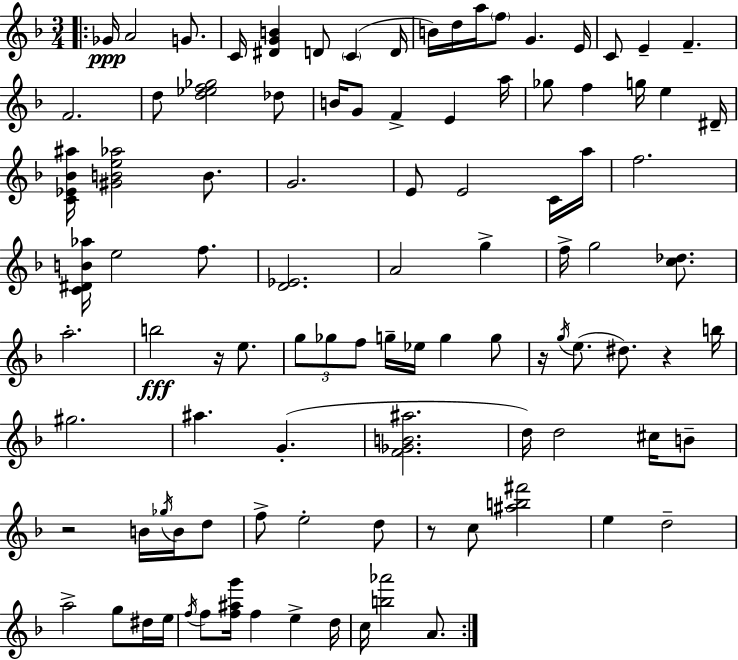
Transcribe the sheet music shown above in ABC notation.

X:1
T:
M:3/4
L:1/8
K:F
|: !ppp!_G/2 A4 =G3/2 | C/2 [^DG=B]2 =D (C2 =D/2 | =B/2) d/2 a/2 f G3 E/2 | C !tenuto!E2 !tenuto!F3 |
F6 | d [d_ef_g]4 _d | =B/2 G !accent!F2 E2 a/2 | _g f2 =g/2 e2 !tenuto!^D/2 |
[C_EB^a]/2 [^G=B=e_a]4 =B3/2 | G6 | E E4 C/2 a/2 | f6 |
[C^D=B_a]/2 e4 f3/2 | [D_E]6 | A4 !accent!g2 | !accent!f/2 g4 [c_d]3/2 |
.a6 | !fff!=b4 z/2 e3/2 | (3g _g f !tenuto!=g/2 _e/2 =g2 =g | z/2 {/g/2} (e3/2 ^d3/2) z2 =b/2 |
^g6 | ^a3 (.G3 | [F_G=B^a]6 | d/2) d4 ^c/2 !tenuto!=B |
z4 =B/2 {/_g/2} =B/2 d | !accent!f .e4 d | z c [^a=b^f']4 | e2 !tenuto!d4 |
!accent!a4 g ^d/2 e/2 | {/f/2} f [f^ag']/2 f2 !accent!e2 d/2 | c/2 [=b_a']4 =A3/2 :|